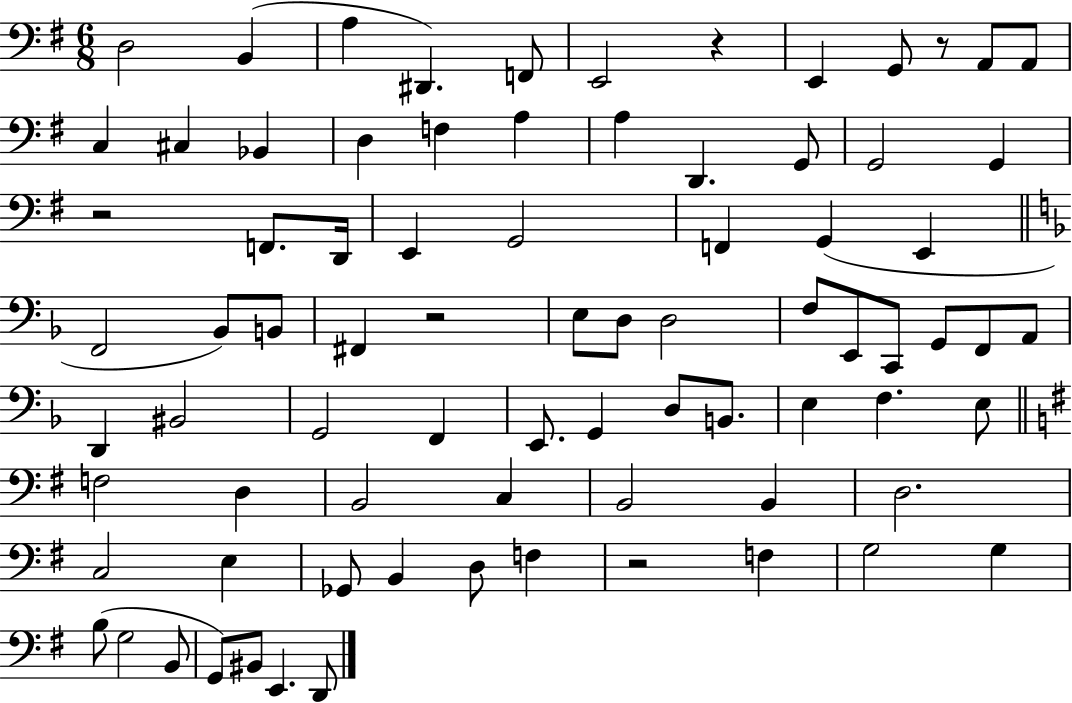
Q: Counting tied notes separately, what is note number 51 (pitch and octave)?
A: F3